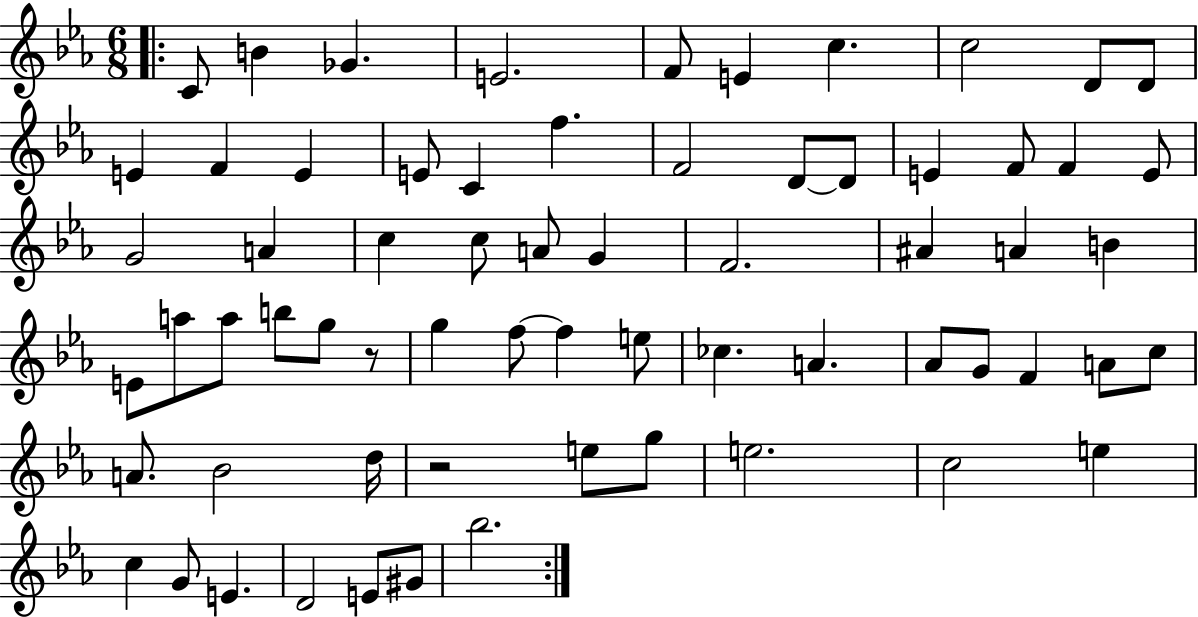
{
  \clef treble
  \numericTimeSignature
  \time 6/8
  \key ees \major
  \repeat volta 2 { \bar ".|:" c'8 b'4 ges'4. | e'2. | f'8 e'4 c''4. | c''2 d'8 d'8 | \break e'4 f'4 e'4 | e'8 c'4 f''4. | f'2 d'8~ d'8 | e'4 f'8 f'4 e'8 | \break g'2 a'4 | c''4 c''8 a'8 g'4 | f'2. | ais'4 a'4 b'4 | \break e'8 a''8 a''8 b''8 g''8 r8 | g''4 f''8~ f''4 e''8 | ces''4. a'4. | aes'8 g'8 f'4 a'8 c''8 | \break a'8. bes'2 d''16 | r2 e''8 g''8 | e''2. | c''2 e''4 | \break c''4 g'8 e'4. | d'2 e'8 gis'8 | bes''2. | }
}